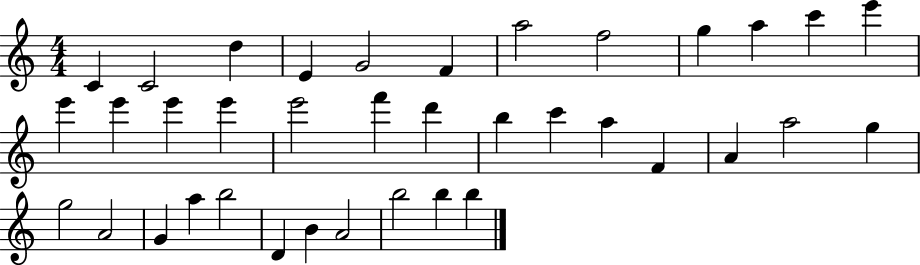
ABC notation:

X:1
T:
M:4/4
L:1/8
K:C
C2 C4 d2 | E2 G4 F2 | a4 f4 | g2 a2 c'2 e'2 |
e'2 e'2 e'2 e'2 | e'4 f'2 d'2 | b2 c'2 a2 F2 | A2 a4 g2 |
g4 A4 | G2 a2 b4 | D2 B2 A4 | b4 b2 b2 |]